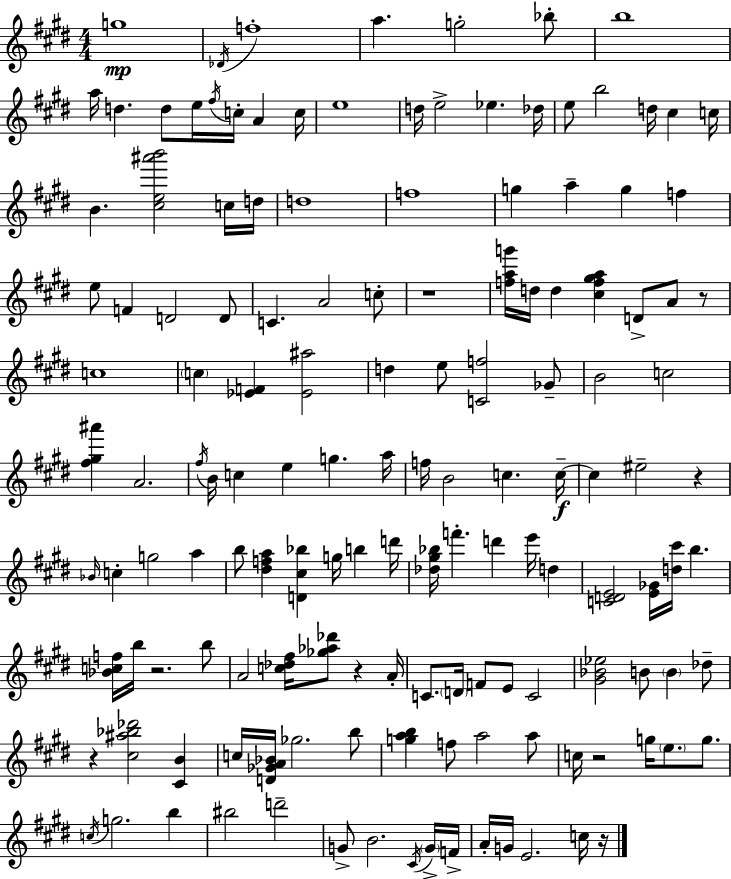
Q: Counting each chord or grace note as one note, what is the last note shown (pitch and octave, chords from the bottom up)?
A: C5